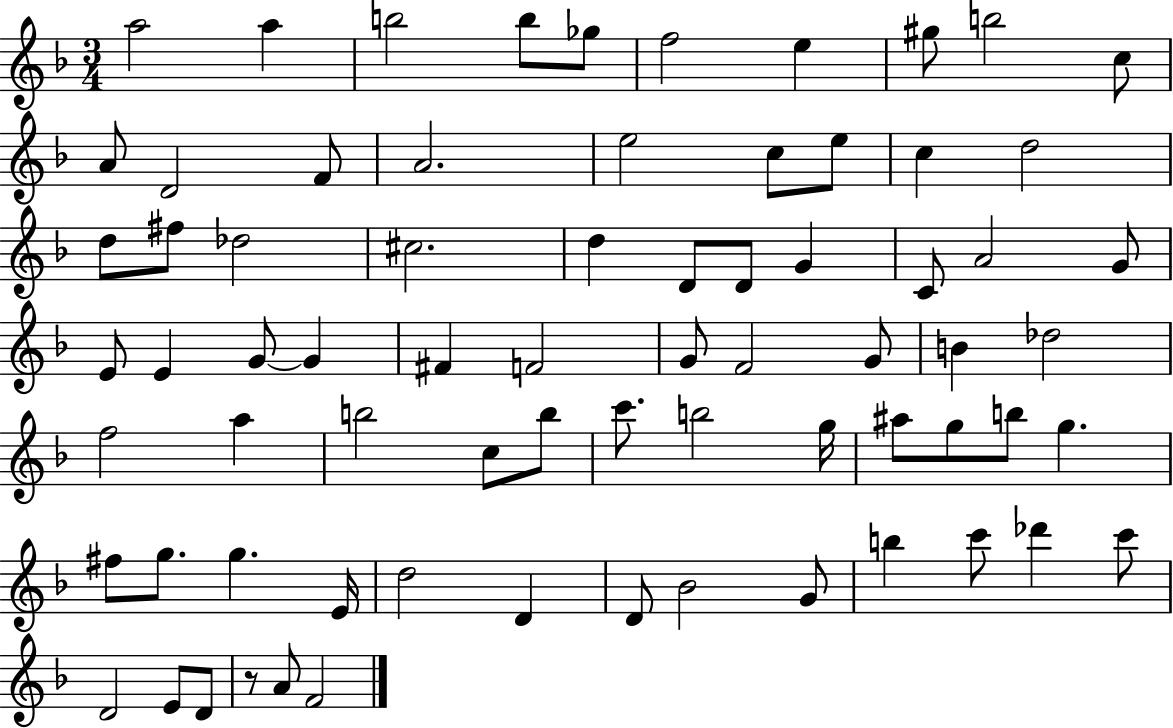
A5/h A5/q B5/h B5/e Gb5/e F5/h E5/q G#5/e B5/h C5/e A4/e D4/h F4/e A4/h. E5/h C5/e E5/e C5/q D5/h D5/e F#5/e Db5/h C#5/h. D5/q D4/e D4/e G4/q C4/e A4/h G4/e E4/e E4/q G4/e G4/q F#4/q F4/h G4/e F4/h G4/e B4/q Db5/h F5/h A5/q B5/h C5/e B5/e C6/e. B5/h G5/s A#5/e G5/e B5/e G5/q. F#5/e G5/e. G5/q. E4/s D5/h D4/q D4/e Bb4/h G4/e B5/q C6/e Db6/q C6/e D4/h E4/e D4/e R/e A4/e F4/h